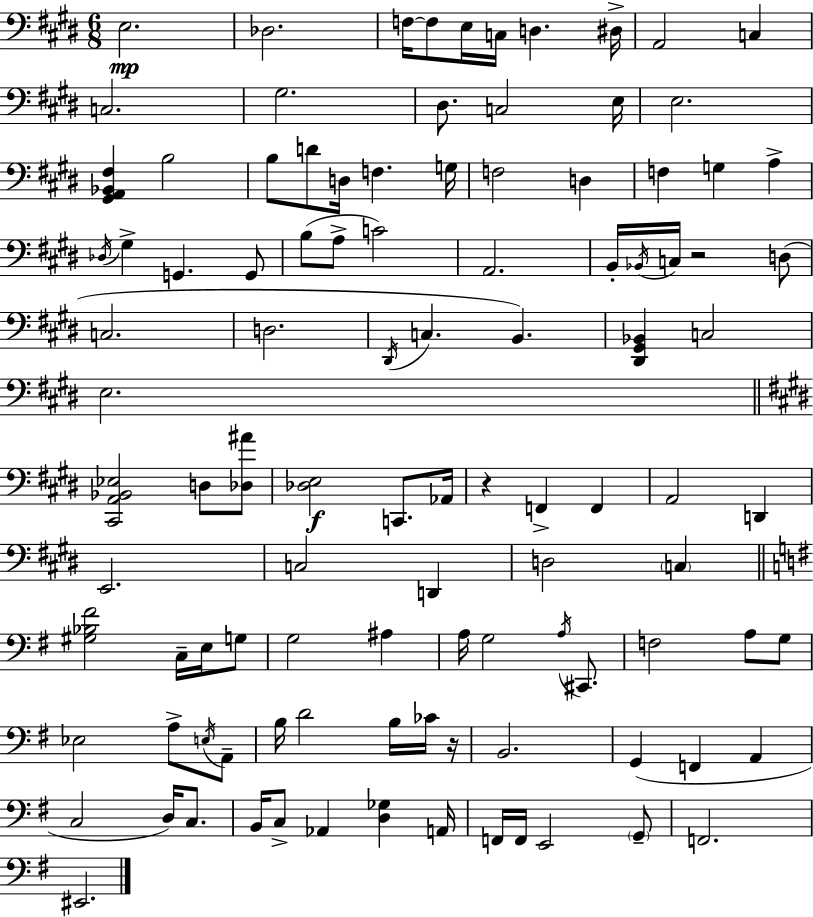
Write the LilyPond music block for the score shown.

{
  \clef bass
  \numericTimeSignature
  \time 6/8
  \key e \major
  e2.\mp | des2. | f16~ f8 e16 c16 d4. dis16-> | a,2 c4 | \break c2. | gis2. | dis8. c2 e16 | e2. | \break <gis, a, bes, fis>4 b2 | b8 d'8 d16 f4. g16 | f2 d4 | f4 g4 a4-> | \break \acciaccatura { des16 } gis4-> g,4. g,8 | b8( a8-> c'2) | a,2. | b,16-. \acciaccatura { bes,16 } c16 r2 d8( | \break c2. | d2. | \acciaccatura { dis,16 } c4. b,4.) | <dis, gis, bes,>4 c2 | \break e2. | \bar "||" \break \key e \major <cis, a, bes, ees>2 d8 <des ais'>8 | <des e>2\f c,8. aes,16 | r4 f,4-> f,4 | a,2 d,4 | \break e,2. | c2 d,4 | d2 \parenthesize c4 | \bar "||" \break \key e \minor <gis bes fis'>2 c16-- e16 g8 | g2 ais4 | a16 g2 \acciaccatura { a16 } cis,8. | f2 a8 g8 | \break ees2 a8-> \acciaccatura { e16 } a,8-- | b16 d'2 b16 ces'16 r16 | b,2. | g,4( f,4 a,4 | \break c2 d16) c8. | b,16 c8-> aes,4 <d ges>4 a,16 | f,16 f,16 e,2 \parenthesize g,8-- | f,2. | \break eis,2. | \bar "|."
}